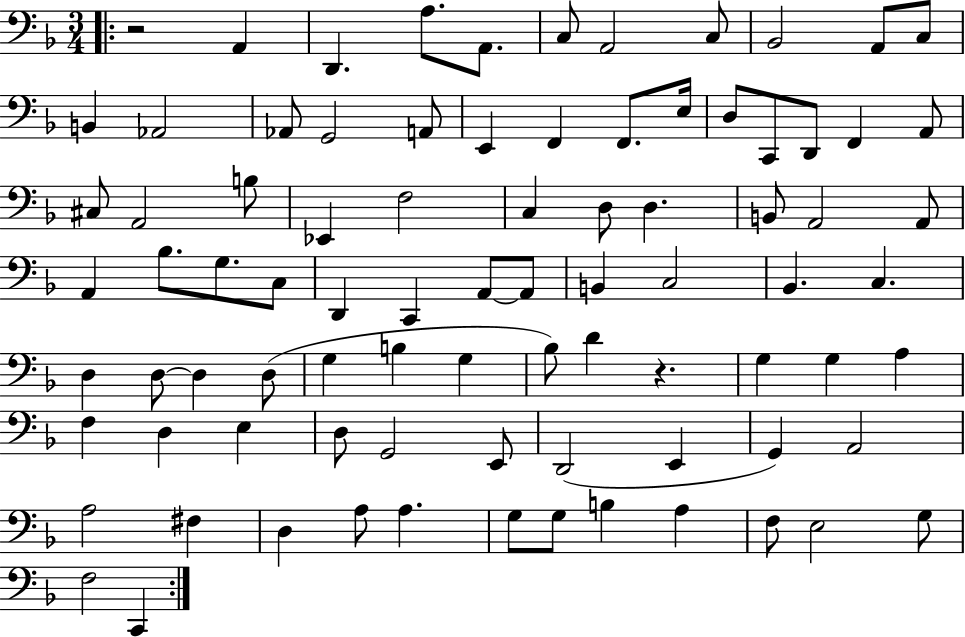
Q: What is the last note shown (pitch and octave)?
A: C2